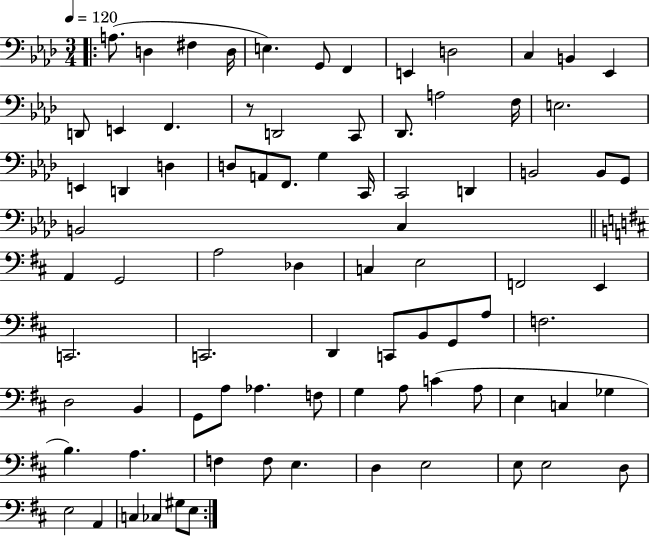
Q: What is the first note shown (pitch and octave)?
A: A3